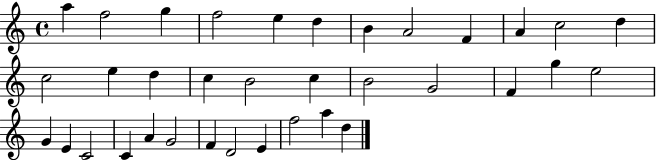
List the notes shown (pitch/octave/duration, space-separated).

A5/q F5/h G5/q F5/h E5/q D5/q B4/q A4/h F4/q A4/q C5/h D5/q C5/h E5/q D5/q C5/q B4/h C5/q B4/h G4/h F4/q G5/q E5/h G4/q E4/q C4/h C4/q A4/q G4/h F4/q D4/h E4/q F5/h A5/q D5/q